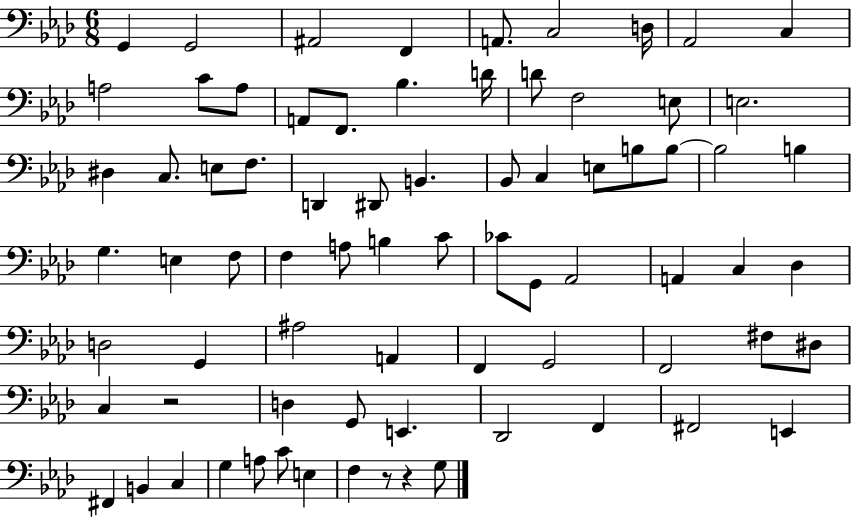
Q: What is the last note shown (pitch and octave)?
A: G3